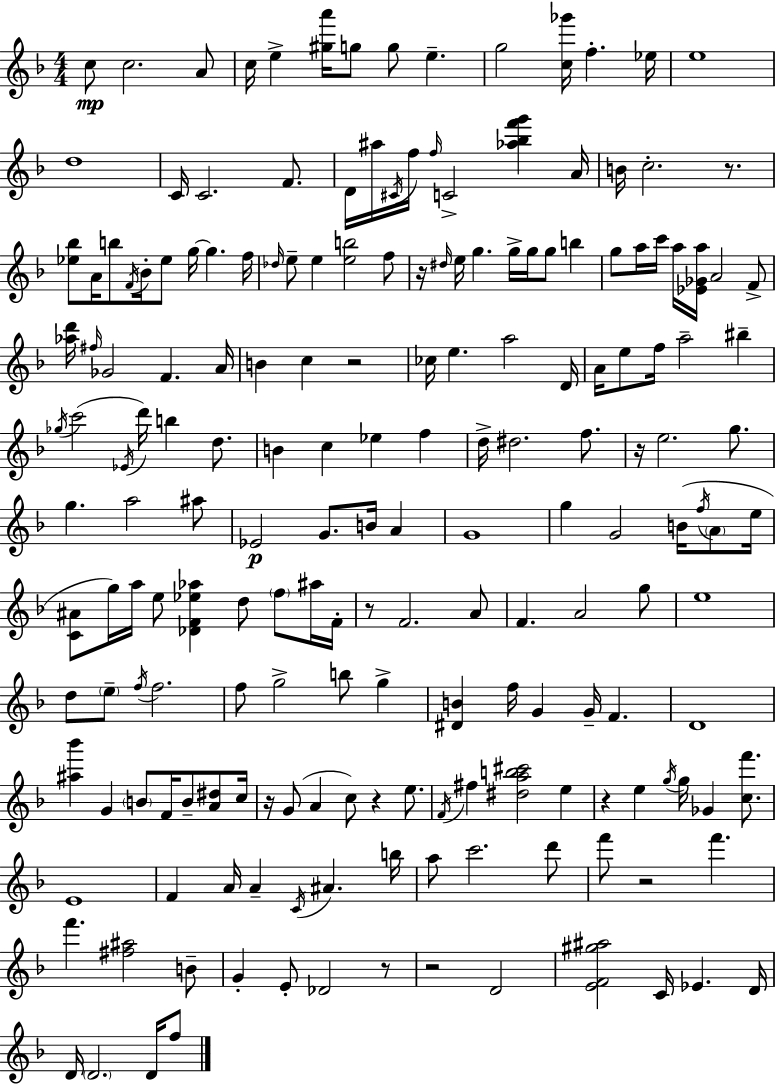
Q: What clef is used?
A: treble